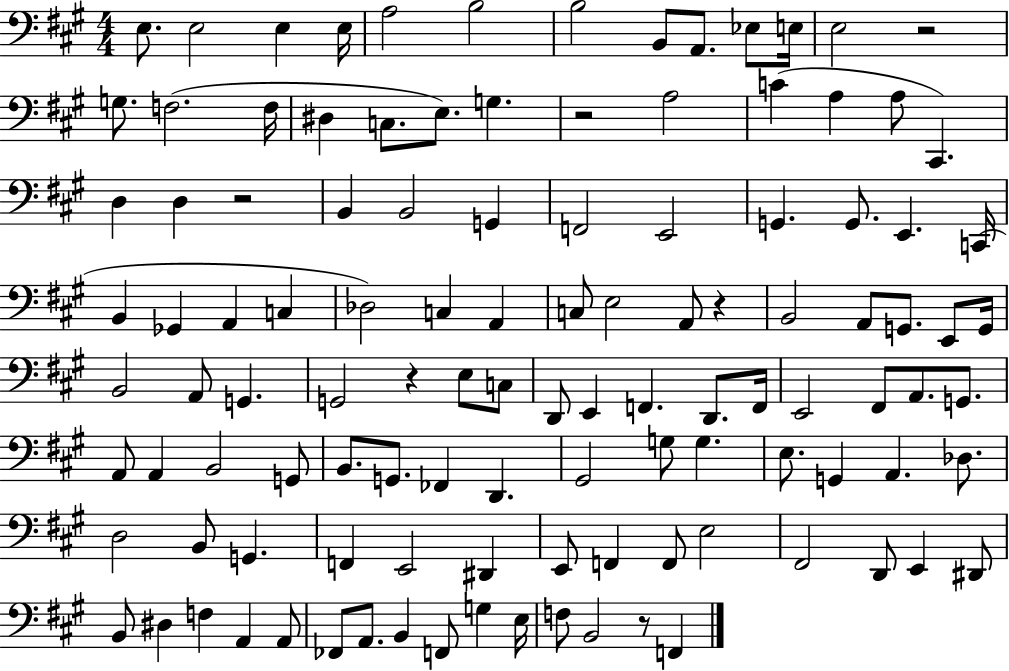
X:1
T:
M:4/4
L:1/8
K:A clef=bass
E,3/2 E,4 E,2 E,/2 | A,4 B,4 | B,4 B,, A,,3/2 _E, =E,/2 | E,4 z4 |
=G,3/2 (=F,6 =F,/2 | ^D,2 =C,3/2 E,3/2) =G,3 | z4 A,4 | (=C2 A,2 A, ^C,,3) |
D,2 D,2 z4 | B,,2 B,,4 =G,,2 | =F,,4 E,,4 | =G,,3 =G,,3/2 E,,3 (=C,,/2 |
B,,2 _G,,2 A,,2 =C,2 | _D,4) =C,2 A,,2 | =C, E,4 A,, z2 | B,,4 A,, =G,,3/2 E,, =G,,/2 |
B,,4 A,, =G,,3 | =G,,4 z2 E, =C, | D,, E,,2 =F,,3 D,,3/2 =F,,/2 | E,,4 F,, A,,3/2 =G,,3/2 |
A,, A,,2 B,,4 =G,, | B,,3/2 =G,,3/2 _F,,2 D,,3 | G,,4 =G, =G,3 | E,3/2 =G,,2 A,,3 _D,3/2 |
D,4 B,, =G,,3 | =F,,2 E,,4 ^D,,2 | E,, =F,,2 =F,, E,4 | F,,4 D,, E,,2 ^D,, |
B,, ^D,2 =F,2 A,,2 A,, | _F,, A,,3/2 B,,2 =F,, =G,2 E,/2 | =F, B,,4 z =F,,2 |]